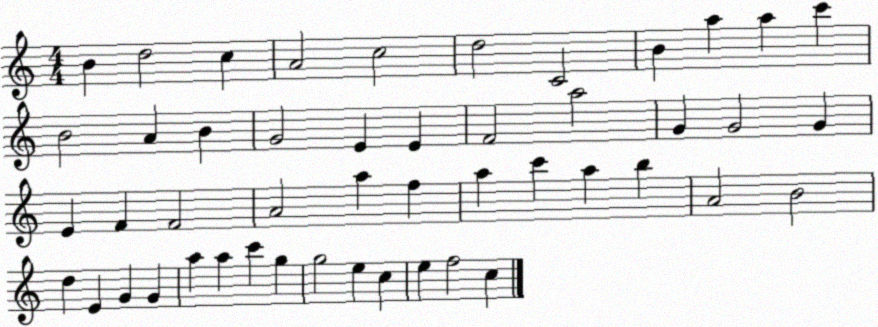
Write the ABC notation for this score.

X:1
T:
M:4/4
L:1/8
K:C
B2 d4 c2 | A4 c4 | d4 C4 | B2 a2 a2 c'2 |
B4 A2 B2 | G4 E2 E2 | F4 a4 | G2 G4 G2 |
E2 F2 F4 | A4 a2 f2 | a2 c'2 a2 b2 | A4 B4 |
d2 E2 G2 G2 | a2 a2 c'2 g2 | g4 e2 c2 | e2 f4 c2 |]